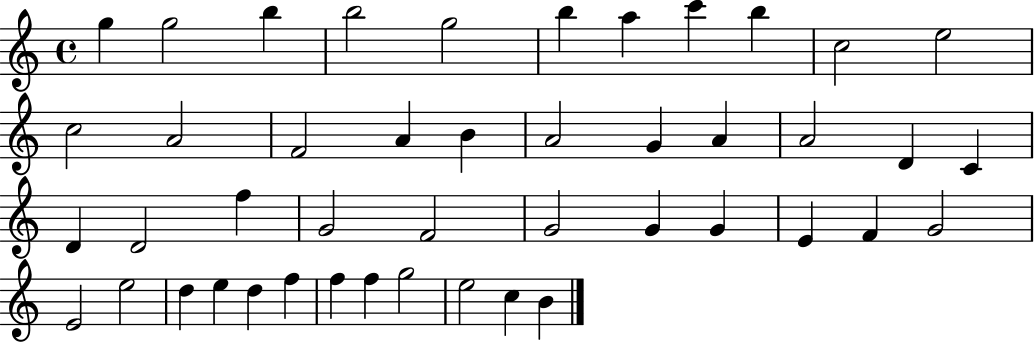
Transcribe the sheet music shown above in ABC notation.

X:1
T:
M:C
L:1/8
K:C
g2 g4 b2 | b4 g4 | b2 a2 c'2 b2 | c4 e4 |
c4 A4 | F4 A2 B2 | A4 G2 A2 | A4 D2 C2 |
D2 D4 f2 | G4 F4 | G4 G2 G2 | E2 F2 G4 |
E4 e4 | d2 e2 d2 f2 | f2 f2 g4 | e4 c2 B2 |]